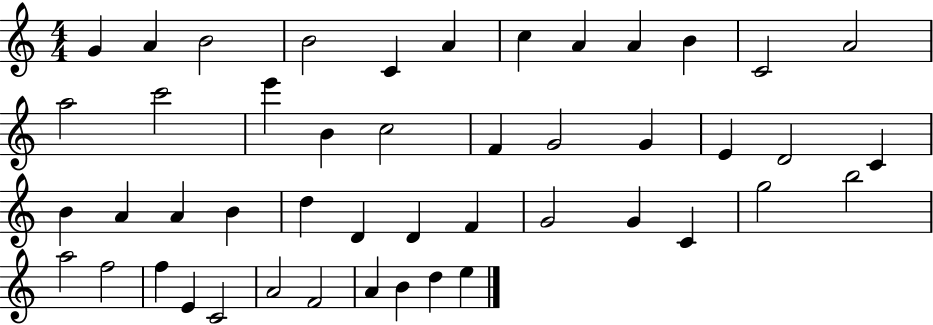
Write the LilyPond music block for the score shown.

{
  \clef treble
  \numericTimeSignature
  \time 4/4
  \key c \major
  g'4 a'4 b'2 | b'2 c'4 a'4 | c''4 a'4 a'4 b'4 | c'2 a'2 | \break a''2 c'''2 | e'''4 b'4 c''2 | f'4 g'2 g'4 | e'4 d'2 c'4 | \break b'4 a'4 a'4 b'4 | d''4 d'4 d'4 f'4 | g'2 g'4 c'4 | g''2 b''2 | \break a''2 f''2 | f''4 e'4 c'2 | a'2 f'2 | a'4 b'4 d''4 e''4 | \break \bar "|."
}